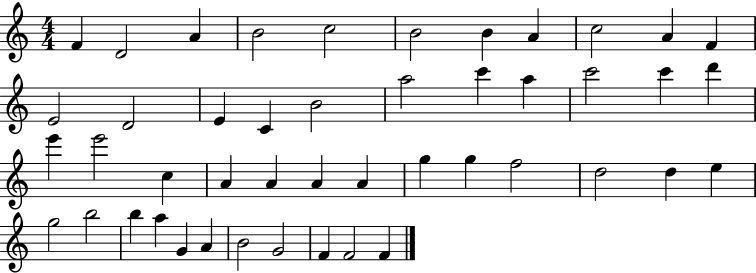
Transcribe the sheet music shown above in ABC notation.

X:1
T:
M:4/4
L:1/8
K:C
F2 D4 A2 | B4 c4 | B4 B2 A2 | c4 A2 F2 |
E4 D4 | E2 C2 B4 | a4 c'2 a2 | c'4 c'2 d'2 |
e'2 e'4 c2 | A2 A2 A2 A2 | g2 g2 f4 | d4 d2 e2 |
g4 b4 | b2 a2 G2 A2 | B4 G4 | F2 F4 F2 |]